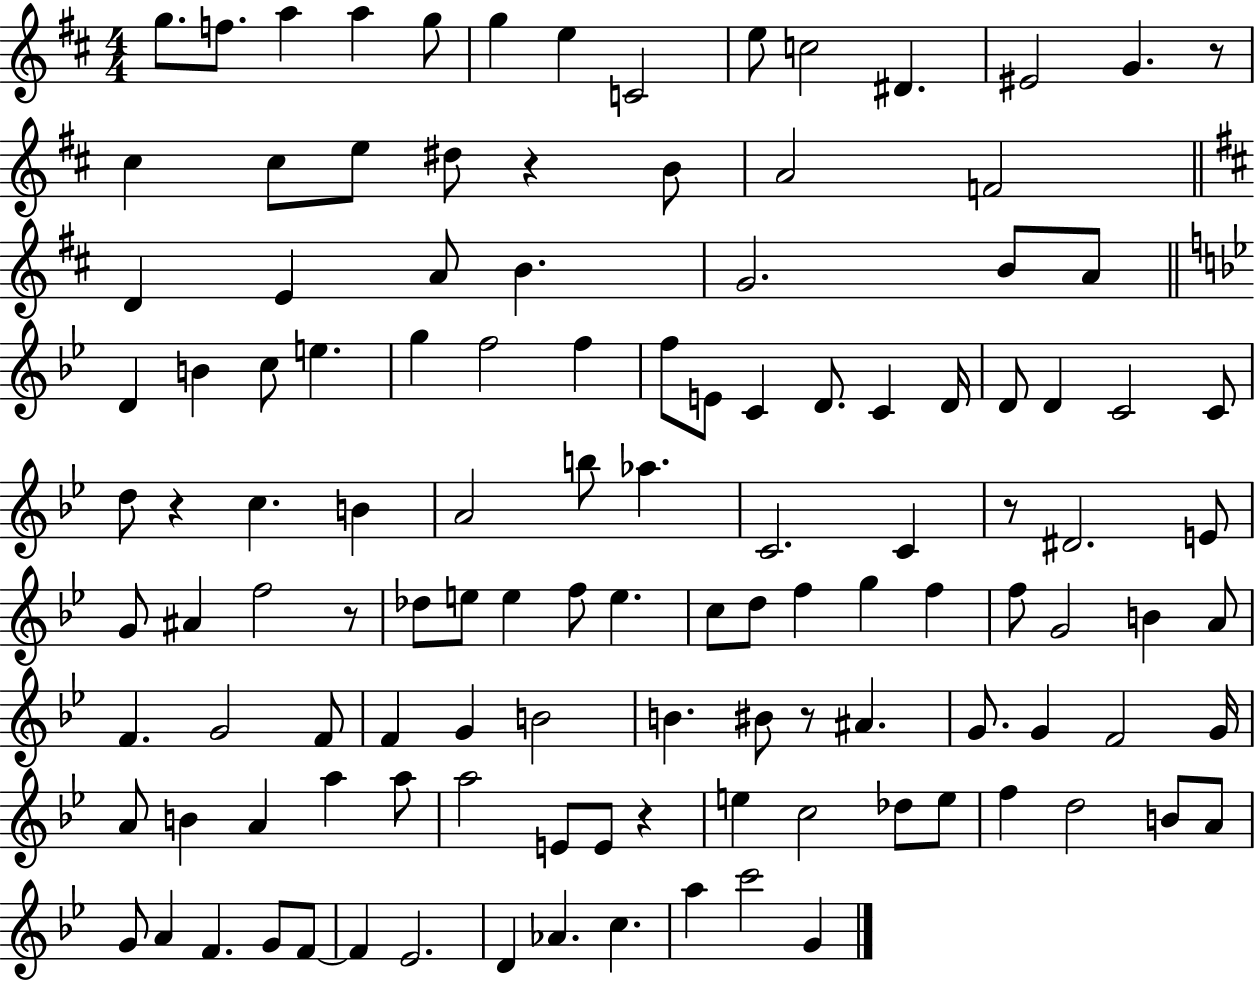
{
  \clef treble
  \numericTimeSignature
  \time 4/4
  \key d \major
  g''8. f''8. a''4 a''4 g''8 | g''4 e''4 c'2 | e''8 c''2 dis'4. | eis'2 g'4. r8 | \break cis''4 cis''8 e''8 dis''8 r4 b'8 | a'2 f'2 | \bar "||" \break \key d \major d'4 e'4 a'8 b'4. | g'2. b'8 a'8 | \bar "||" \break \key bes \major d'4 b'4 c''8 e''4. | g''4 f''2 f''4 | f''8 e'8 c'4 d'8. c'4 d'16 | d'8 d'4 c'2 c'8 | \break d''8 r4 c''4. b'4 | a'2 b''8 aes''4. | c'2. c'4 | r8 dis'2. e'8 | \break g'8 ais'4 f''2 r8 | des''8 e''8 e''4 f''8 e''4. | c''8 d''8 f''4 g''4 f''4 | f''8 g'2 b'4 a'8 | \break f'4. g'2 f'8 | f'4 g'4 b'2 | b'4. bis'8 r8 ais'4. | g'8. g'4 f'2 g'16 | \break a'8 b'4 a'4 a''4 a''8 | a''2 e'8 e'8 r4 | e''4 c''2 des''8 e''8 | f''4 d''2 b'8 a'8 | \break g'8 a'4 f'4. g'8 f'8~ | f'4 ees'2. | d'4 aes'4. c''4. | a''4 c'''2 g'4 | \break \bar "|."
}